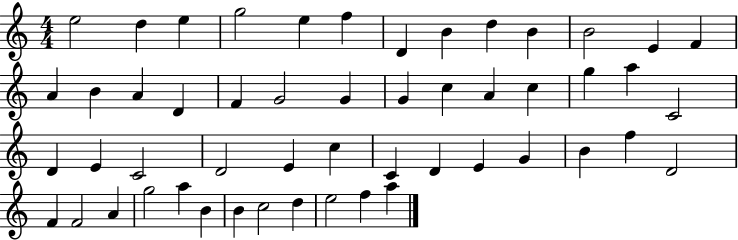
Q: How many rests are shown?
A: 0